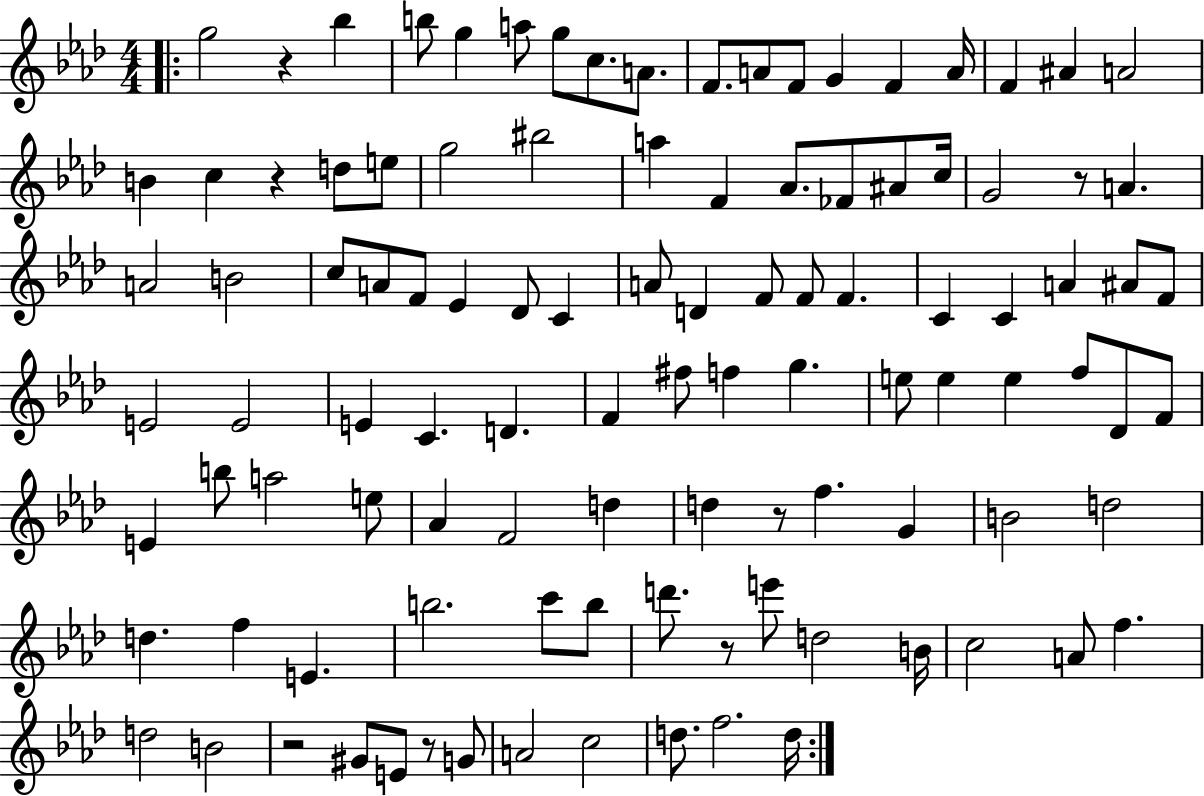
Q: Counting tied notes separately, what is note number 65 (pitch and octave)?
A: E4